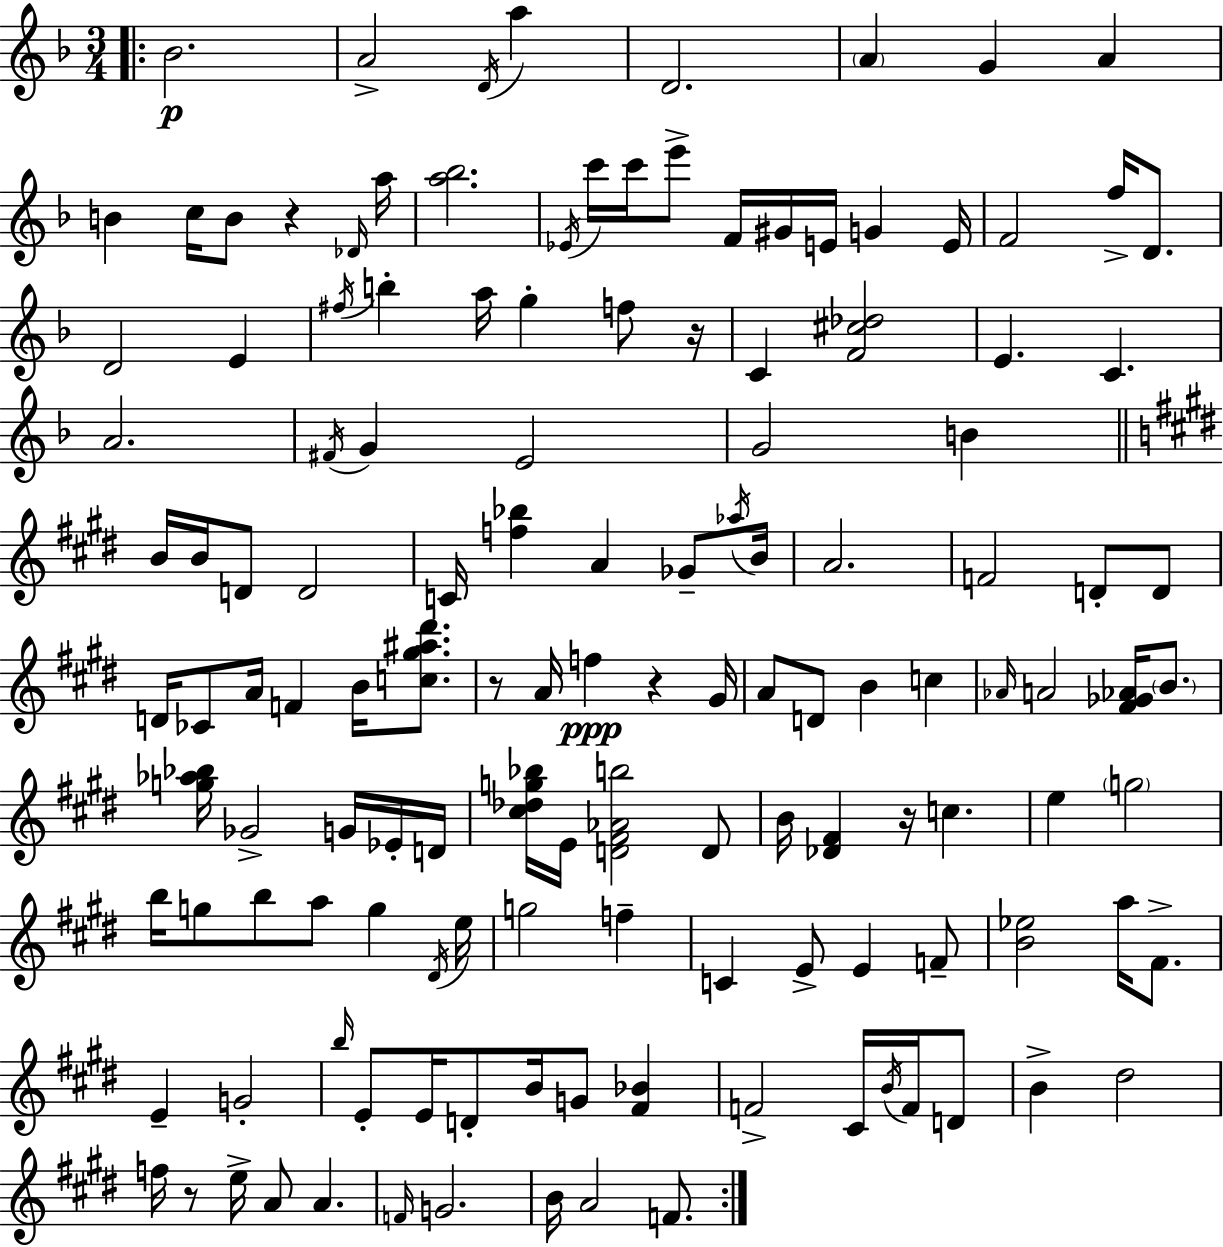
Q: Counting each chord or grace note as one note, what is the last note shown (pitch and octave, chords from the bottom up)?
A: F4